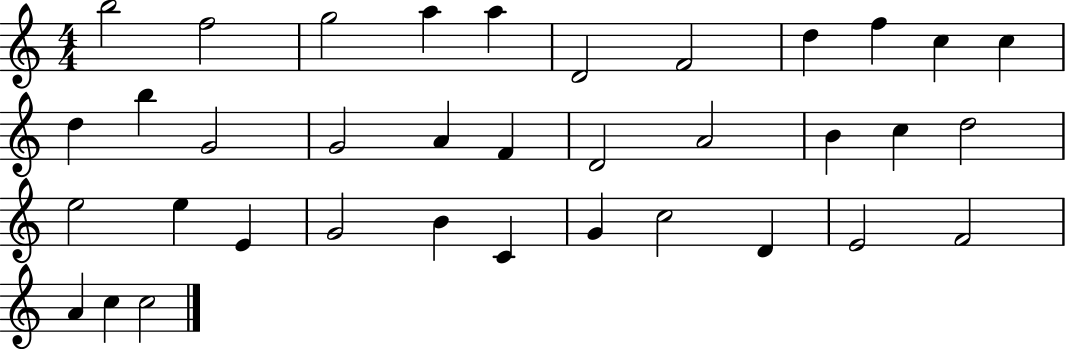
B5/h F5/h G5/h A5/q A5/q D4/h F4/h D5/q F5/q C5/q C5/q D5/q B5/q G4/h G4/h A4/q F4/q D4/h A4/h B4/q C5/q D5/h E5/h E5/q E4/q G4/h B4/q C4/q G4/q C5/h D4/q E4/h F4/h A4/q C5/q C5/h